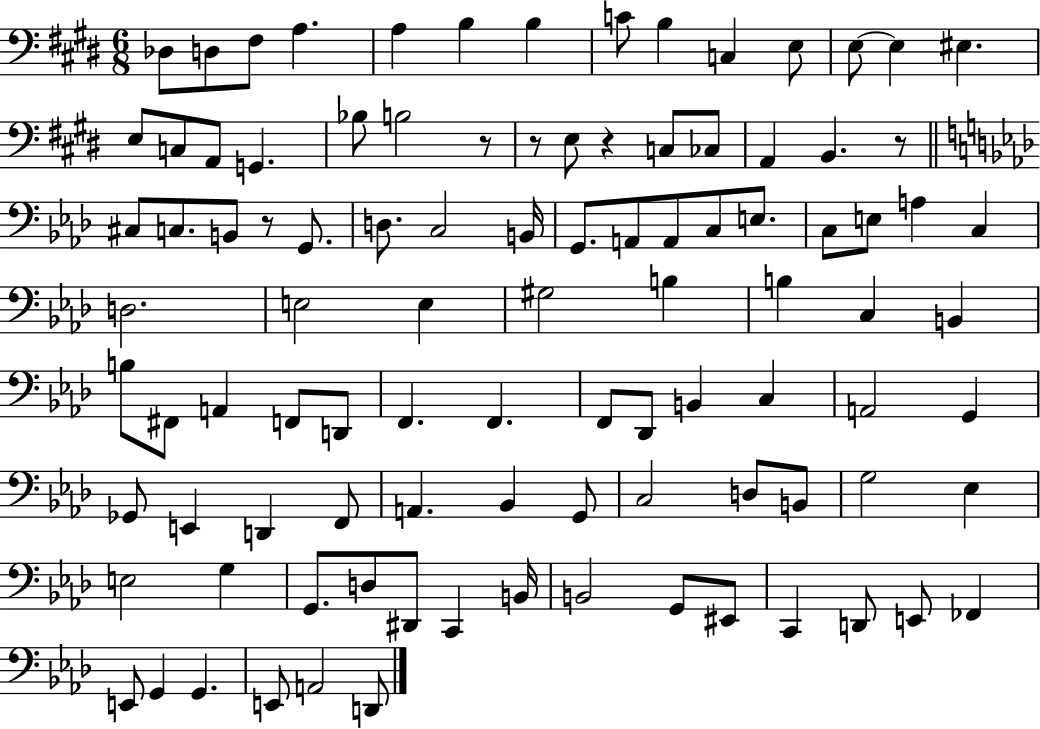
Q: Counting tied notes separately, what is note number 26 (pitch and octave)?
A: C#3